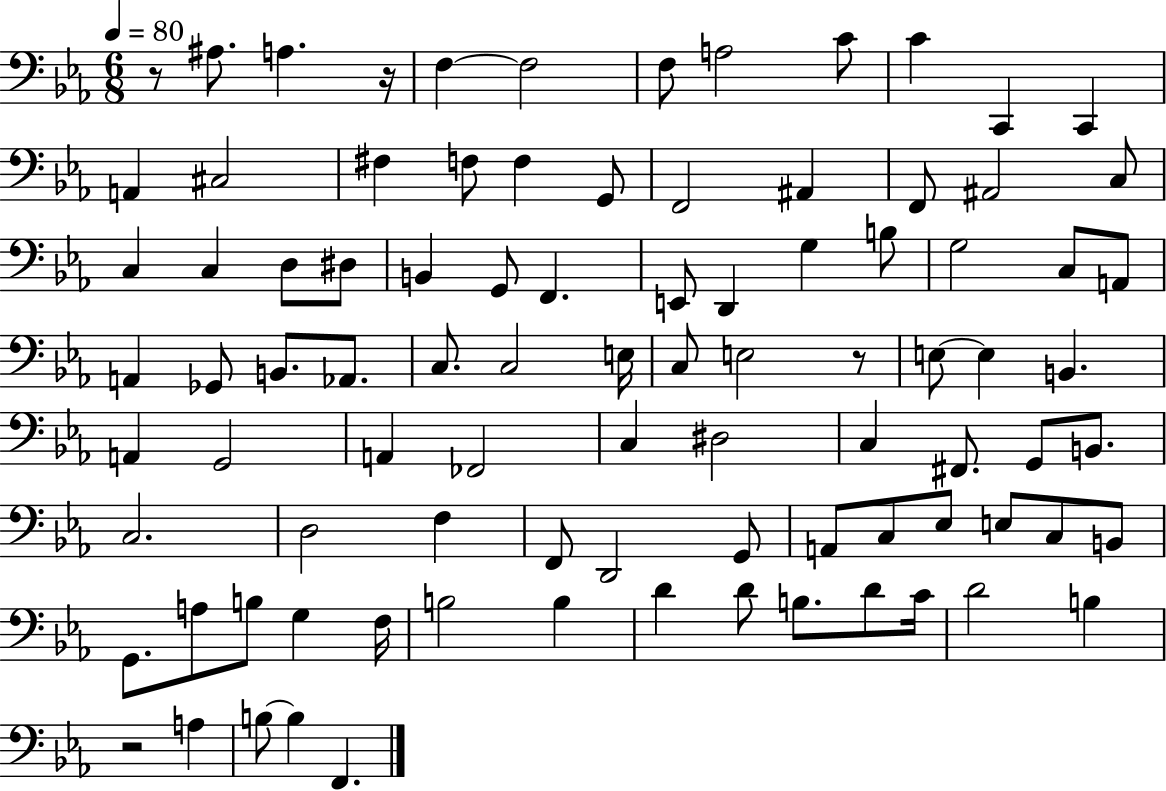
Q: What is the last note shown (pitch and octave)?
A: F2